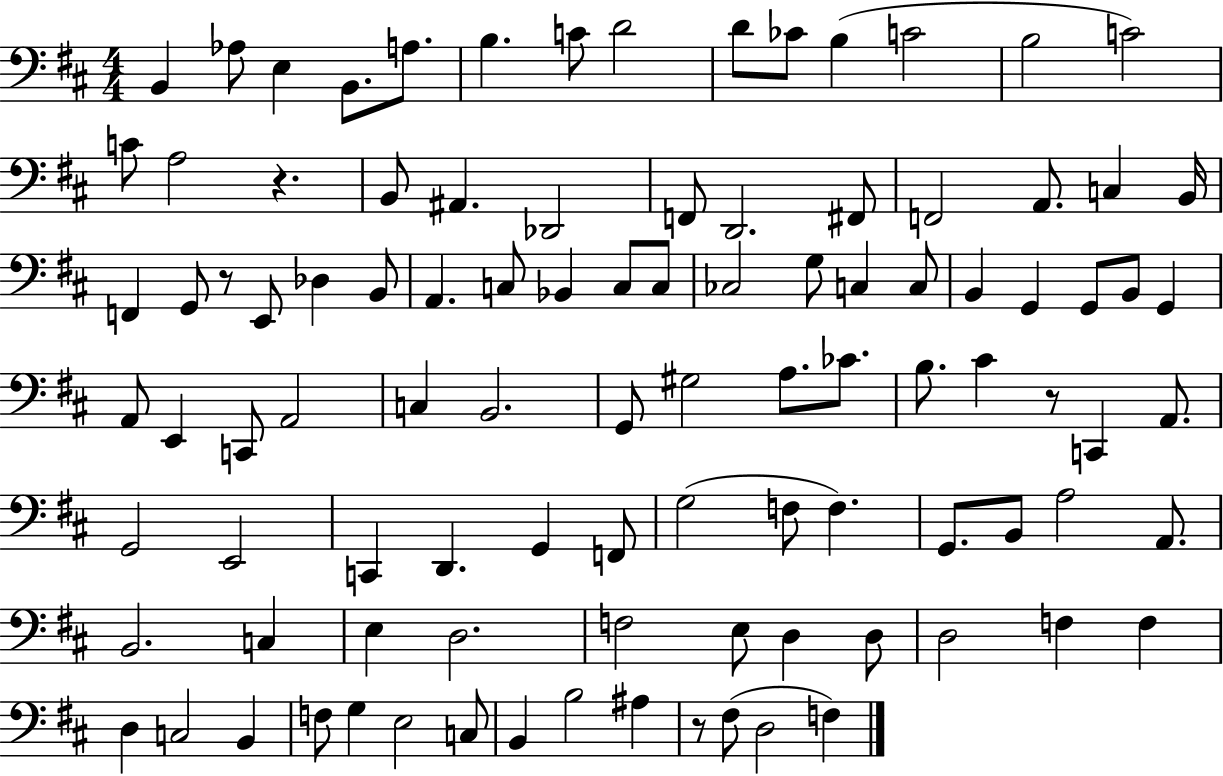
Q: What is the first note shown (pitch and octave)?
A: B2